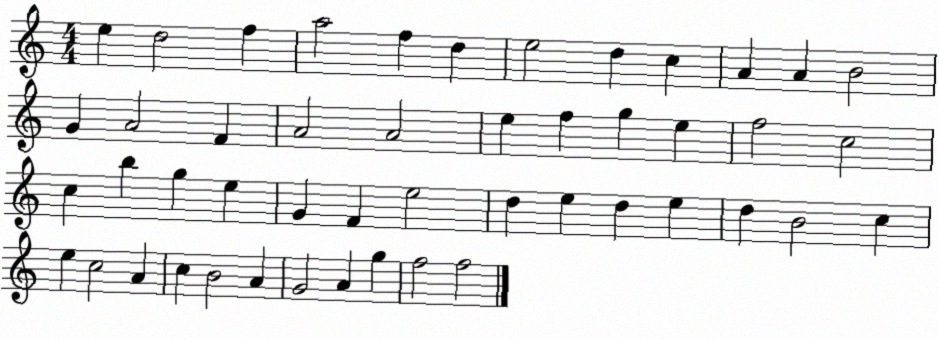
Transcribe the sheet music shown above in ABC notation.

X:1
T:
M:4/4
L:1/8
K:C
e2 d4 f2 | a4 f2 d2 | e4 d2 c2 | A2 A2 B4 |
G2 A4 F2 | A4 A4 | e2 f2 g2 e2 | f4 c4 |
c2 b2 g2 e2 | G2 F2 e4 | d2 e2 d2 e2 | d2 B4 c2 |
e2 c4 A2 | c2 B4 A2 | G4 A2 g2 | f4 f4 |]